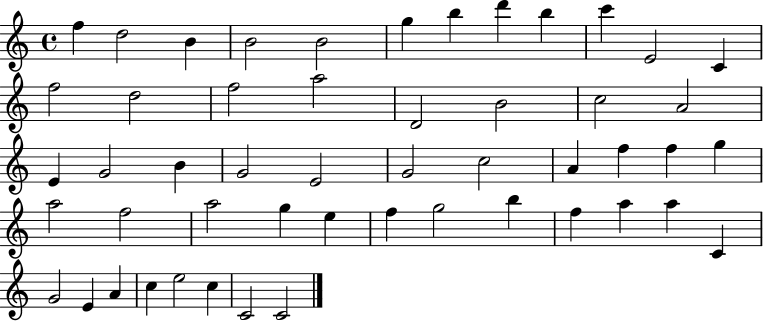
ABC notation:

X:1
T:
M:C
L:1/8
K:C
f2 d4 B2 | B4 B4 | g2 b2 d'2 b2 | c'2 E4 C2 |
f4 d4 | f4 a4 | D4 B4 | c4 A4 |
E2 G4 B2 | G4 E4 | G4 c4 | A2 f2 f2 g2 |
a4 f4 | a4 g2 e2 | f2 g4 b2 | f2 a2 a2 C2 |
G4 E2 A2 | c2 e4 c2 | C4 C4 |]